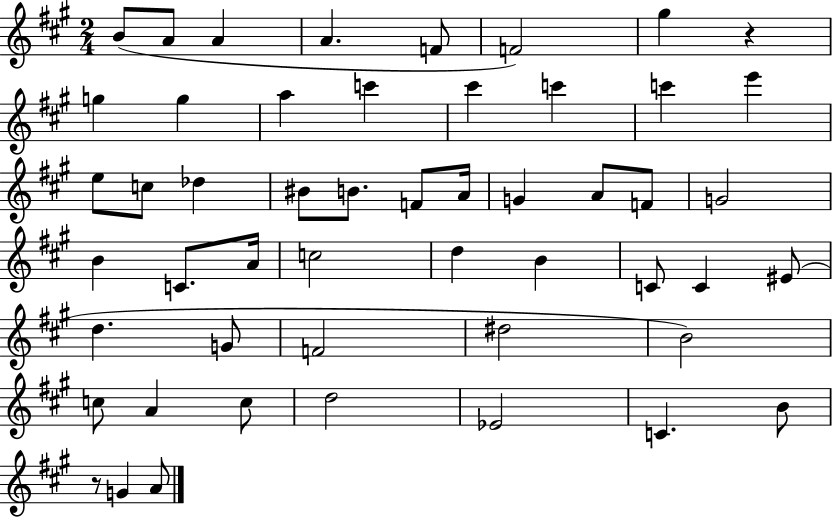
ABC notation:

X:1
T:
M:2/4
L:1/8
K:A
(B A A2 | A3 =F | =F4) | g2 z2 |
=g2 =g2 | a2 =c'2 | c'2 =c'2 | =c'2 e'2 |
e =c _d2 | ^B =B3/2 =F A/2 | =G2 A =F | =G4 |
B2 =C3/2 A/2 | =c4 | d2 B2 | =C =C2 (^E |
d3 =G | =F4 | ^d4 | B4) |
=c A2 =c | d4 | _E4 | =C3 B |
z =G2 A |]